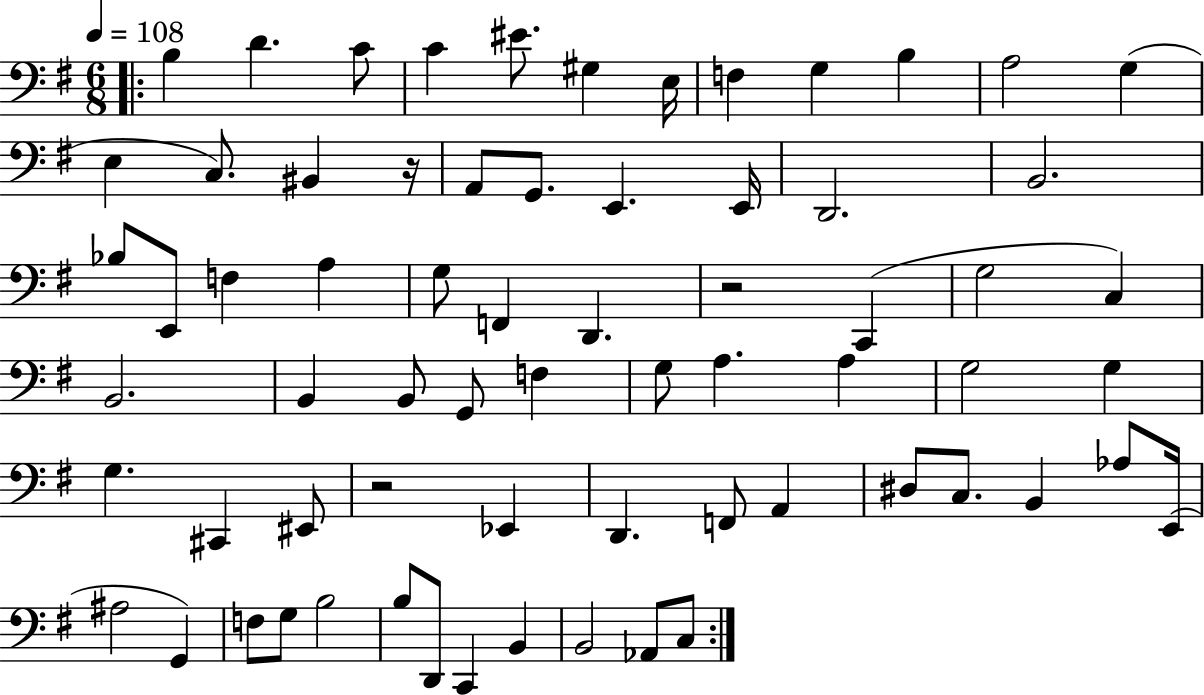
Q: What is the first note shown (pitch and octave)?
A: B3